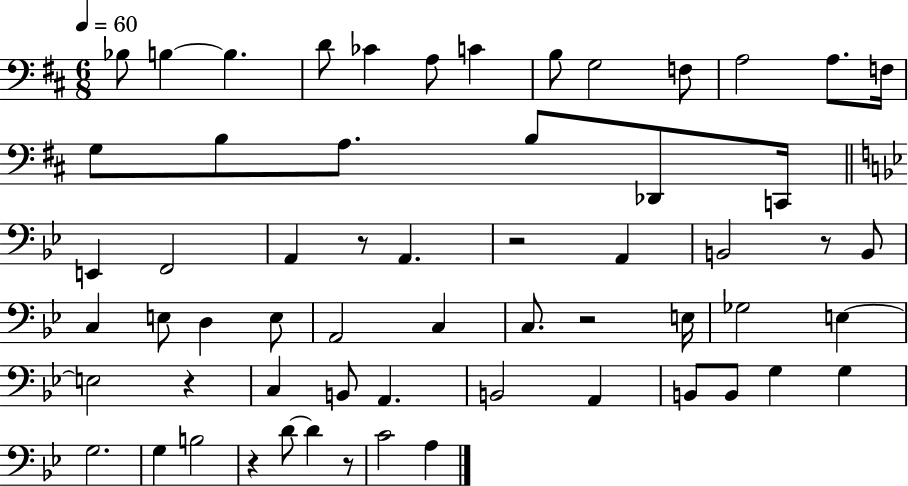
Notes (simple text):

Bb3/e B3/q B3/q. D4/e Cb4/q A3/e C4/q B3/e G3/h F3/e A3/h A3/e. F3/s G3/e B3/e A3/e. B3/e Db2/e C2/s E2/q F2/h A2/q R/e A2/q. R/h A2/q B2/h R/e B2/e C3/q E3/e D3/q E3/e A2/h C3/q C3/e. R/h E3/s Gb3/h E3/q E3/h R/q C3/q B2/e A2/q. B2/h A2/q B2/e B2/e G3/q G3/q G3/h. G3/q B3/h R/q D4/e D4/q R/e C4/h A3/q